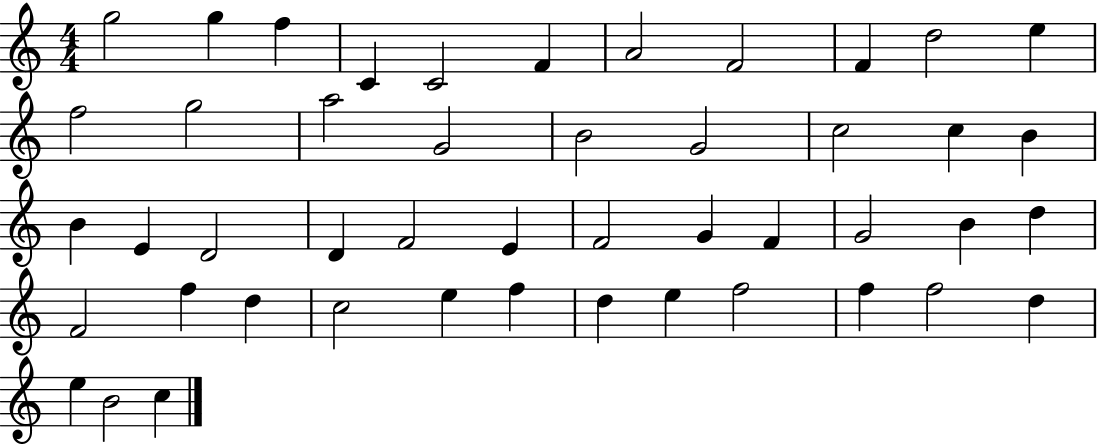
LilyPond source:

{
  \clef treble
  \numericTimeSignature
  \time 4/4
  \key c \major
  g''2 g''4 f''4 | c'4 c'2 f'4 | a'2 f'2 | f'4 d''2 e''4 | \break f''2 g''2 | a''2 g'2 | b'2 g'2 | c''2 c''4 b'4 | \break b'4 e'4 d'2 | d'4 f'2 e'4 | f'2 g'4 f'4 | g'2 b'4 d''4 | \break f'2 f''4 d''4 | c''2 e''4 f''4 | d''4 e''4 f''2 | f''4 f''2 d''4 | \break e''4 b'2 c''4 | \bar "|."
}